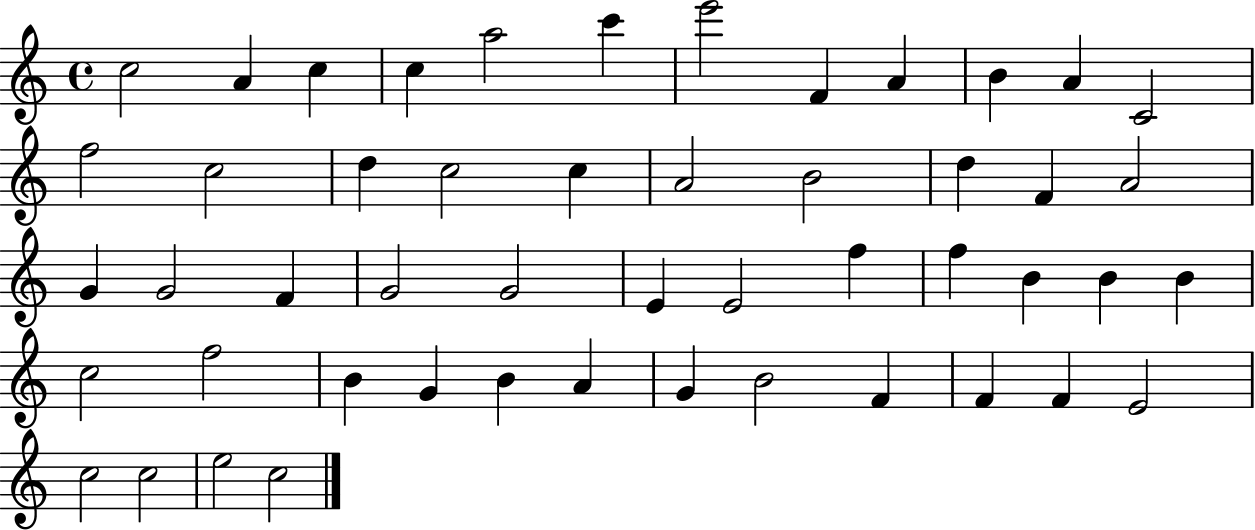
{
  \clef treble
  \time 4/4
  \defaultTimeSignature
  \key c \major
  c''2 a'4 c''4 | c''4 a''2 c'''4 | e'''2 f'4 a'4 | b'4 a'4 c'2 | \break f''2 c''2 | d''4 c''2 c''4 | a'2 b'2 | d''4 f'4 a'2 | \break g'4 g'2 f'4 | g'2 g'2 | e'4 e'2 f''4 | f''4 b'4 b'4 b'4 | \break c''2 f''2 | b'4 g'4 b'4 a'4 | g'4 b'2 f'4 | f'4 f'4 e'2 | \break c''2 c''2 | e''2 c''2 | \bar "|."
}